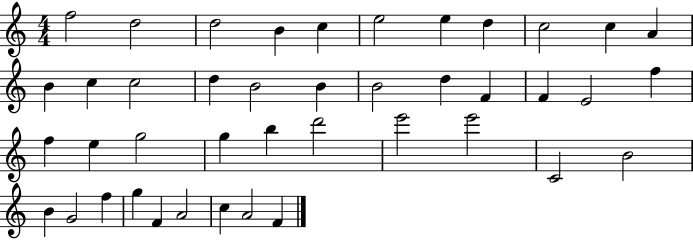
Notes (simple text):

F5/h D5/h D5/h B4/q C5/q E5/h E5/q D5/q C5/h C5/q A4/q B4/q C5/q C5/h D5/q B4/h B4/q B4/h D5/q F4/q F4/q E4/h F5/q F5/q E5/q G5/h G5/q B5/q D6/h E6/h E6/h C4/h B4/h B4/q G4/h F5/q G5/q F4/q A4/h C5/q A4/h F4/q